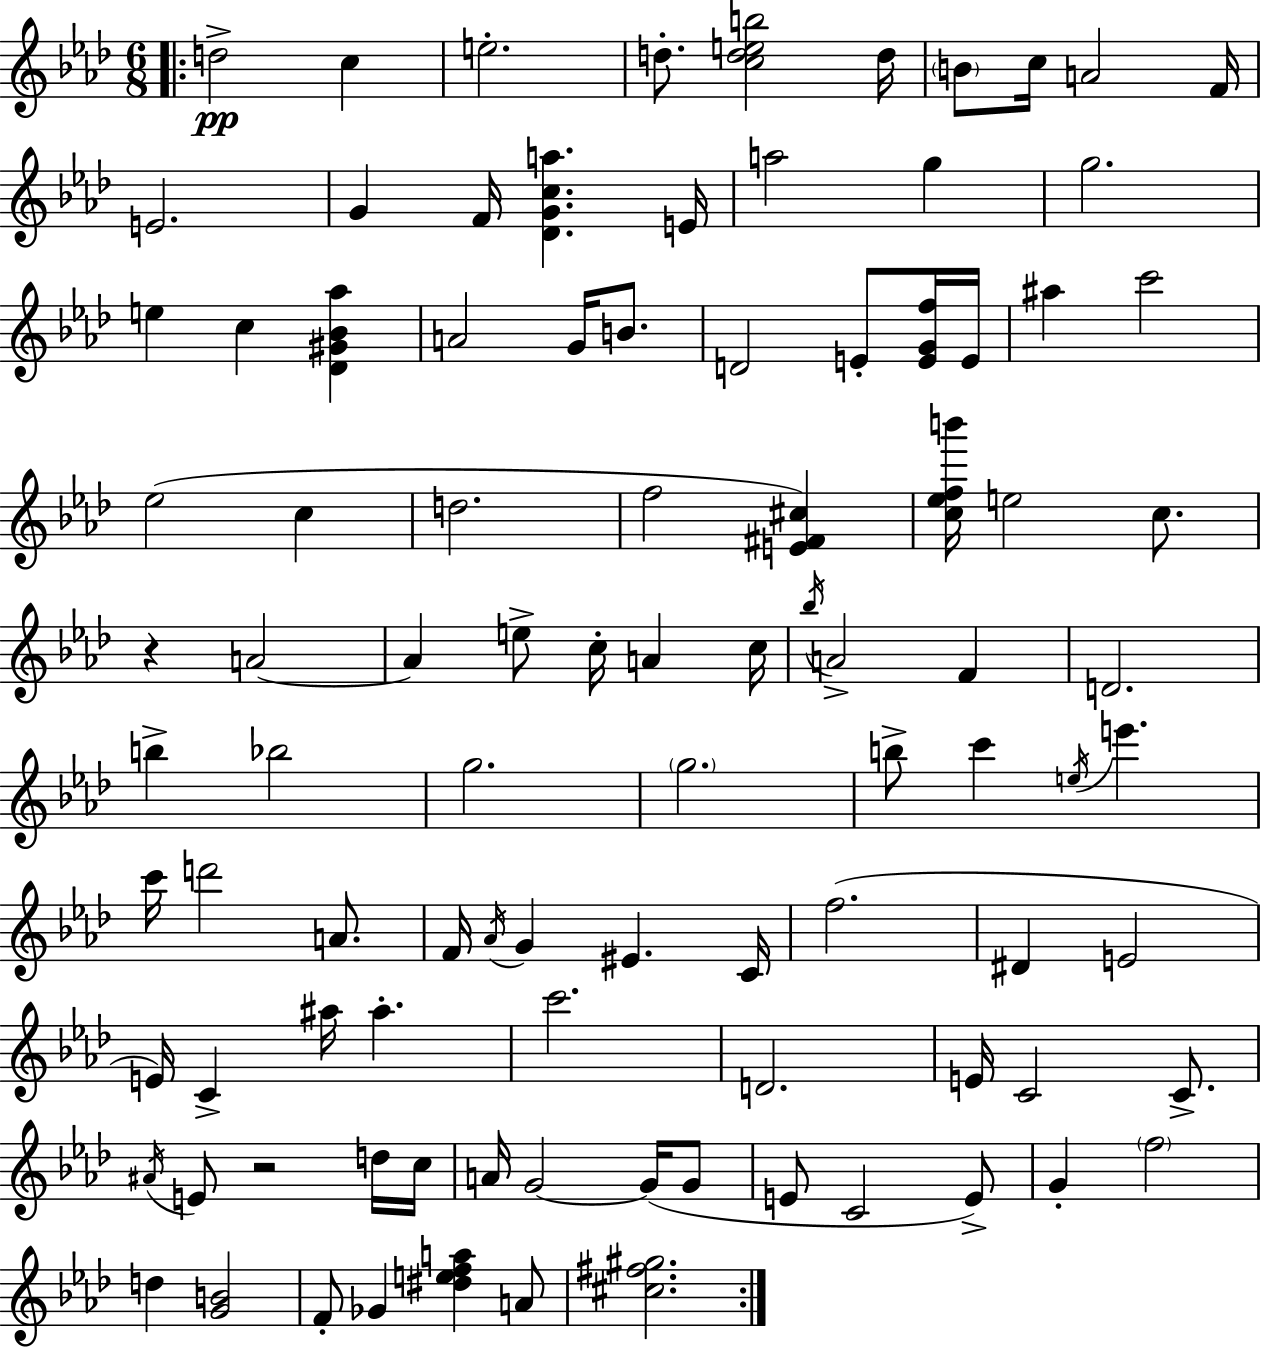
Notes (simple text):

D5/h C5/q E5/h. D5/e. [C5,D5,E5,B5]/h D5/s B4/e C5/s A4/h F4/s E4/h. G4/q F4/s [Db4,G4,C5,A5]/q. E4/s A5/h G5/q G5/h. E5/q C5/q [Db4,G#4,Bb4,Ab5]/q A4/h G4/s B4/e. D4/h E4/e [E4,G4,F5]/s E4/s A#5/q C6/h Eb5/h C5/q D5/h. F5/h [E4,F#4,C#5]/q [C5,Eb5,F5,B6]/s E5/h C5/e. R/q A4/h A4/q E5/e C5/s A4/q C5/s {Bb5/s} A4/h F4/q D4/h. B5/q Bb5/h G5/h. G5/h. B5/e C6/q {E5/s} E6/q. C6/s D6/h A4/e. F4/s {Ab4/s} G4/q E#4/q. C4/s F5/h. D#4/q E4/h E4/s C4/q A#5/s A#5/q. C6/h. D4/h. E4/s C4/h C4/e. {A#4/s} E4/e R/h D5/s C5/s A4/s G4/h G4/s G4/e E4/e C4/h E4/e G4/q F5/h D5/q [G4,B4]/h F4/e Gb4/q [D#5,E5,F5,A5]/q A4/e [C#5,F#5,G#5]/h.